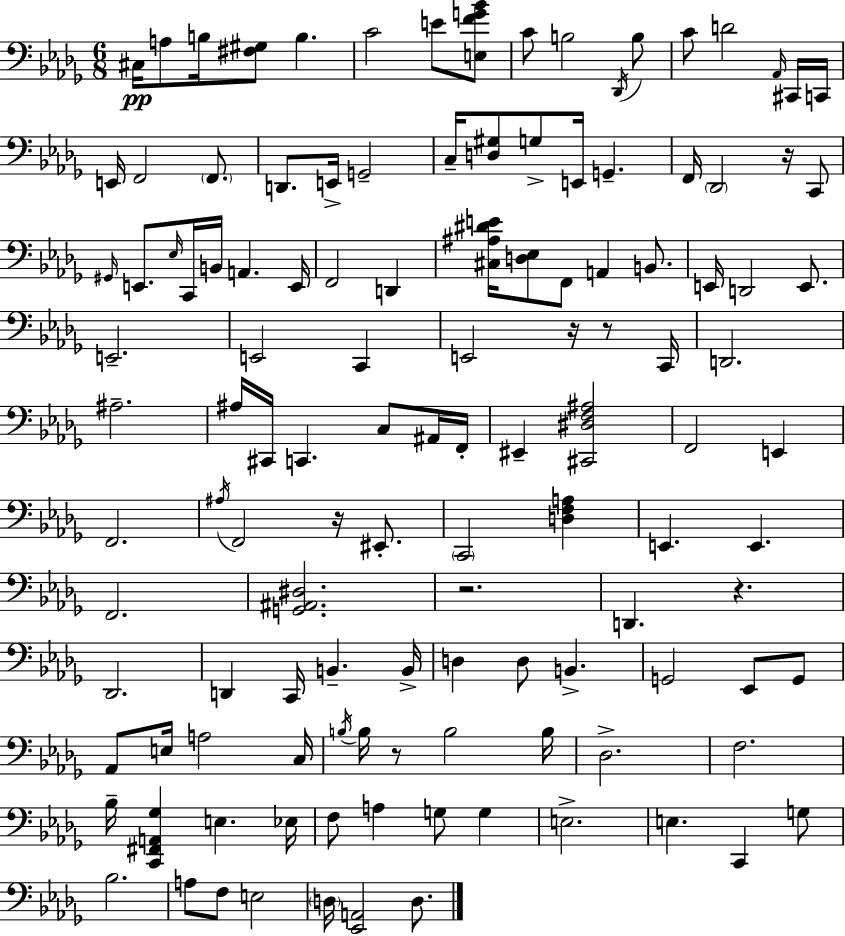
X:1
T:
M:6/8
L:1/8
K:Bbm clef=bass
!pp!^C,/2 =A, =B,/2 [^F,^G,] =B,3 | C4 =E [=E,F=GB] | C =B,4 {/D,,/2} =B, | C =D4 {A,,/2} ^C,,/2 =C,,/2 |
=E,,/2 F,,4 F,,3/2 | =D,,3/2 !accent!=E,,/2 !tenuto!=G,,4 | !tenuto!C,/2 [=D,^G,] !accent!=G, =E,,/2 !tenuto!=G,,3 | F,,/2 D,,4 z/2 C,, |
{^G,,/2} =E,,3/2 {_E,/2} C,,/2 =B,,/2 =A,,3 =E,,/2 | F,,4 =D,,2 | [^C,^A,^D=E]/2 [=D,_E,] F,, =A,,2 =B,,3/2 | =E,,/2 =D,,4 =E,,3/2 |
!tenuto!=E,,6 | =E,,4 C,,2 | =E,,4 z/2 z C,,/2 | =D,,6 |
!tenuto!^A,6 | ^A,/2 ^C,,/2 =C,,3 =C, ^A,,/2 .F,,/2 | !tenuto!^E,,2 [^C,,^D,F,^A,]4 | F,,4 =E,,2 |
F,,6 | {/^A,/2} F,,4 z/2 .^E,,3/2 | C,,4 [=D,F,=A,]2 | =E,,3 =E,,3 |
F,,6 | [=G,,^A,,^D,]6 | z6 | =D,,3 z3 |
D,,6 | =D,,2 C,,/2 !tenuto!=B,,3 !accent!=B,,/2 | =D,2 =D, !accent!=B,,3 | =G,,4 E,, =G,, |
A,, =E,/2 =A,4 C,/2 | {/=B,/2} =B,/2 z =B,4 =B,/2 | !accent!D,6 | F,6 |
!tenuto!B,/2 [C,,^F,,=A,,G,]2 =E,3 _E,/2 | F, =A,2 =G, =G,2 | !accent!=E,6 | =E,3 C,,2 =G, |
B,6 | =A, F, =E,4 | =D,/2 [E,,=A,,]4 =D,3/2 |]